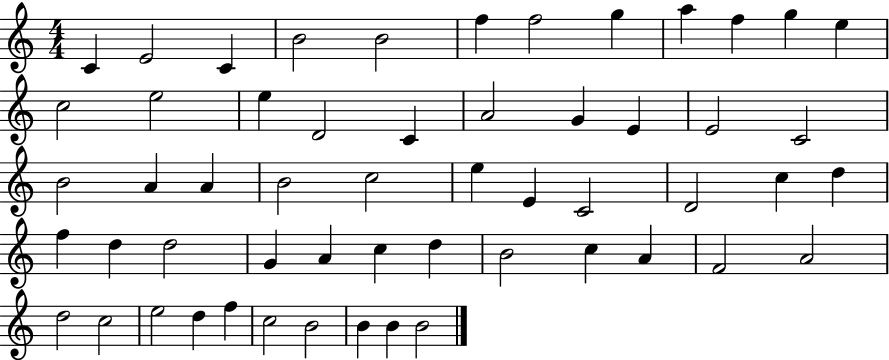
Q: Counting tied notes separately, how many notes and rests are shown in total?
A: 55